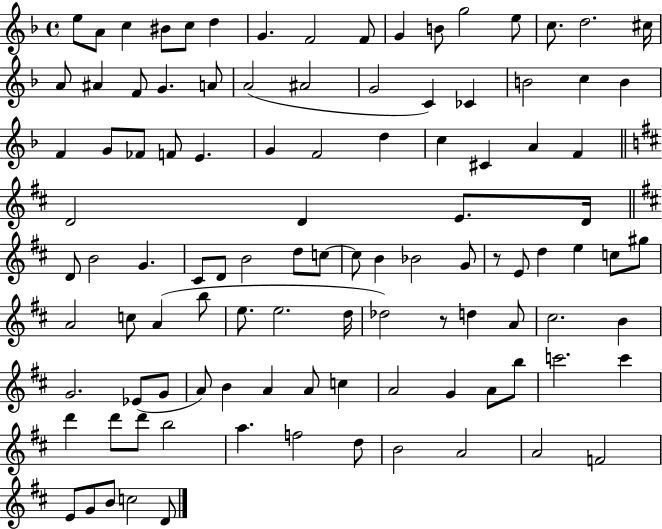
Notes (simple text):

E5/e A4/e C5/q B#4/e C5/e D5/q G4/q. F4/h F4/e G4/q B4/e G5/h E5/e C5/e. D5/h. C#5/s A4/e A#4/q F4/e G4/q. A4/e A4/h A#4/h G4/h C4/q Cb4/q B4/h C5/q B4/q F4/q G4/e Fb4/e F4/e E4/q. G4/q F4/h D5/q C5/q C#4/q A4/q F4/q D4/h D4/q E4/e. D4/s D4/e B4/h G4/q. C#4/e D4/e B4/h D5/e C5/e C5/e B4/q Bb4/h G4/e R/e E4/e D5/q E5/q C5/e G#5/e A4/h C5/e A4/q B5/e E5/e. E5/h. D5/s Db5/h R/e D5/q A4/e C#5/h. B4/q G4/h. Eb4/e G4/e A4/e B4/q A4/q A4/e C5/q A4/h G4/q A4/e B5/e C6/h. C6/q D6/q D6/e D6/e B5/h A5/q. F5/h D5/e B4/h A4/h A4/h F4/h E4/e G4/e B4/e C5/h D4/e